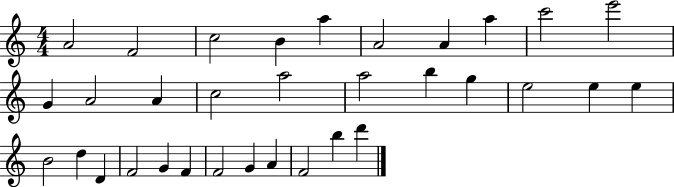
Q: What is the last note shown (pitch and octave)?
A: D6